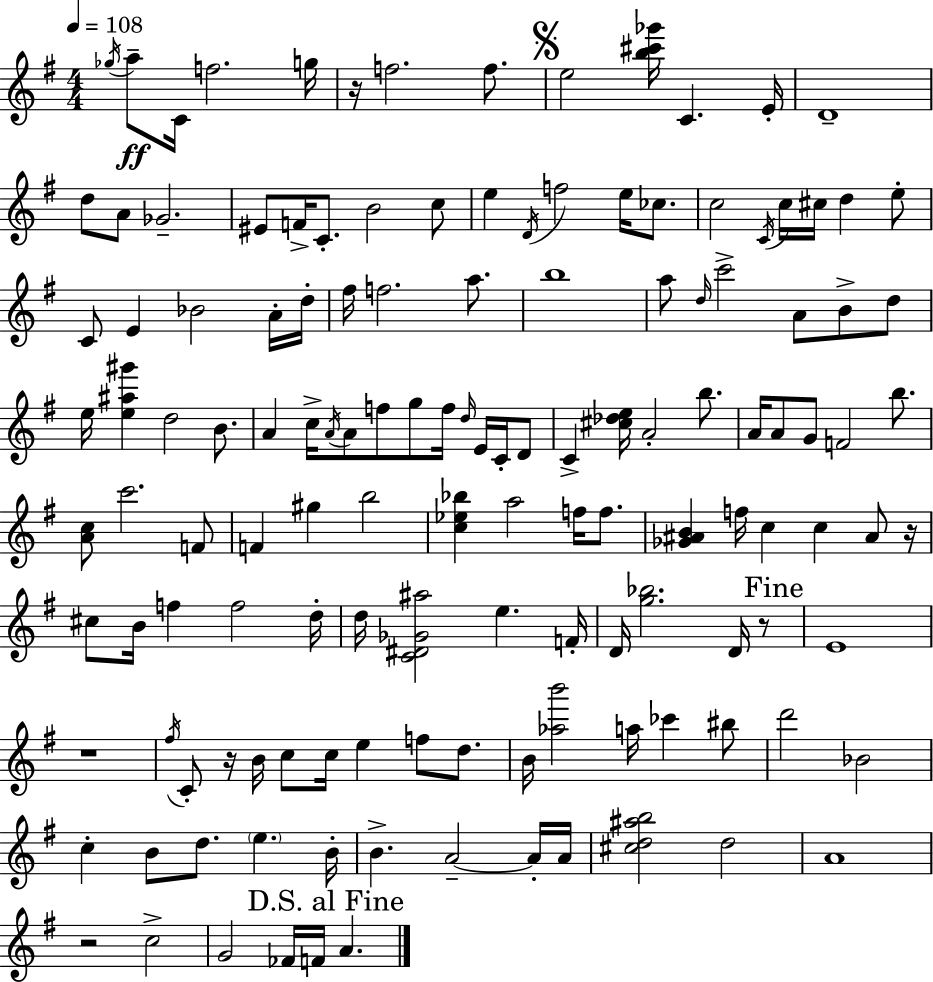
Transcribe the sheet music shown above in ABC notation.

X:1
T:
M:4/4
L:1/8
Q:1/4=108
K:Em
{/_g/2} !ff!!tenuto!a C/2 =f6 =g/2 | z/2 =f6 =f3/2 !segno!| e4 [b^c'_g']/2 =C3 .E/2 | !tenuto!D8 |
d A !tenuto!_G6 | ^E !accent!=F/2 .C3/2 B4 c | e2 {/D/2} =f4 e/2 _c3/2 | c4 {/C/2} c/2 ^c/2 d2 .e |
C E2 _B4 .A/2 .d/2 | f/2 =f6 a3/2 | b8 | a {d/2} !accent!c'4 A !accent!B d |
e/2 [e^a^g']2 d4 B3/2 | A2 !accent!c/2 {/A/2} A =f g =f/2 {d/2} E/2 .C/2 D | !accent!C2 [^c_de]/2 .A4 b3/2 | A/2 A G =F4 b3/2 |
[Ac] c'6 =F | =F2 ^g2 b4 | [c_e_b]2 a4 =f/2 =f3/2 | [_G^AB]2 =f/2 c2 c2 ^A z/2 |
^c B/2 =f2 =f4 .d/2 | d/2 [C^D_G^a]4 e3 .=F/2 | D/2 [g_b]6 D/2 z "^Fine"| E8 |
z8 | {/f/2} .C z/2 B/2 c c/2 e2 =f d3/2 | B/2 [_ab']4 =a/2 _c'2 ^b | d'4 _B4 |
.c2 B d3/2 e3 .B/2 | !accent!B3 !tenuto!A4- .A/2 A/2 | [^cd^ab]4 d4 | A8 |
z4 !accent!c4 | G4 _F/2 =F/2 A3 "^D.S. al Fine"|]